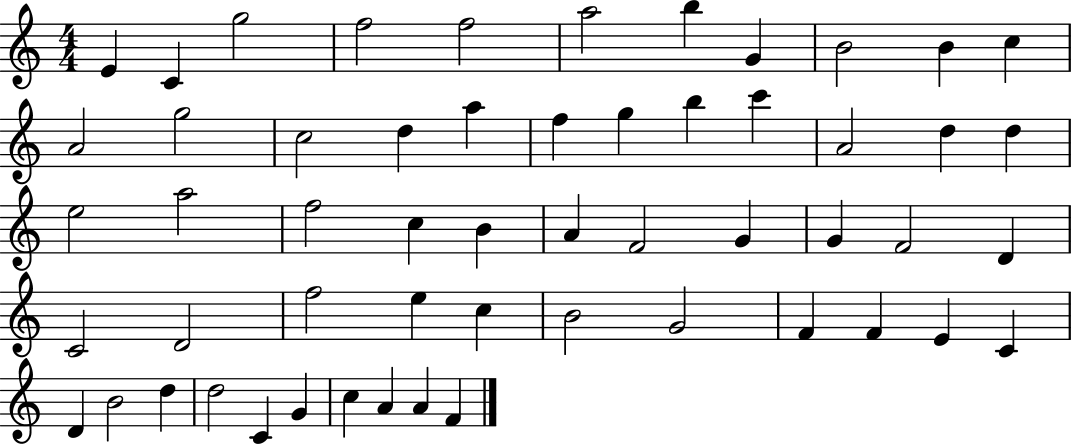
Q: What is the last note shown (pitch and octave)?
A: F4